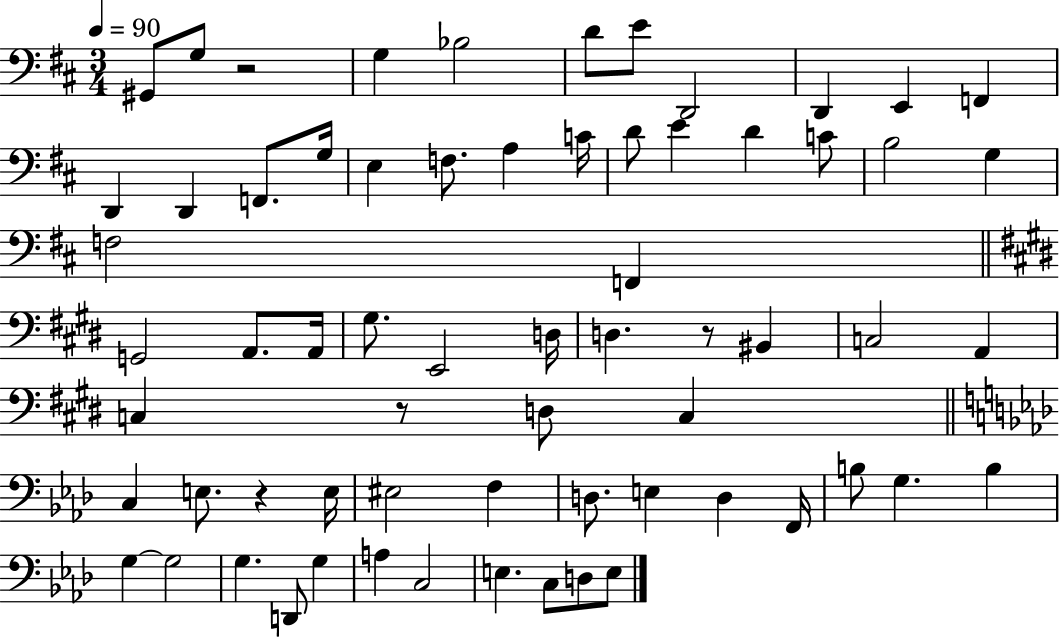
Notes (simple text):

G#2/e G3/e R/h G3/q Bb3/h D4/e E4/e D2/h D2/q E2/q F2/q D2/q D2/q F2/e. G3/s E3/q F3/e. A3/q C4/s D4/e E4/q D4/q C4/e B3/h G3/q F3/h F2/q G2/h A2/e. A2/s G#3/e. E2/h D3/s D3/q. R/e B#2/q C3/h A2/q C3/q R/e D3/e C3/q C3/q E3/e. R/q E3/s E#3/h F3/q D3/e. E3/q D3/q F2/s B3/e G3/q. B3/q G3/q G3/h G3/q. D2/e G3/q A3/q C3/h E3/q. C3/e D3/e E3/e